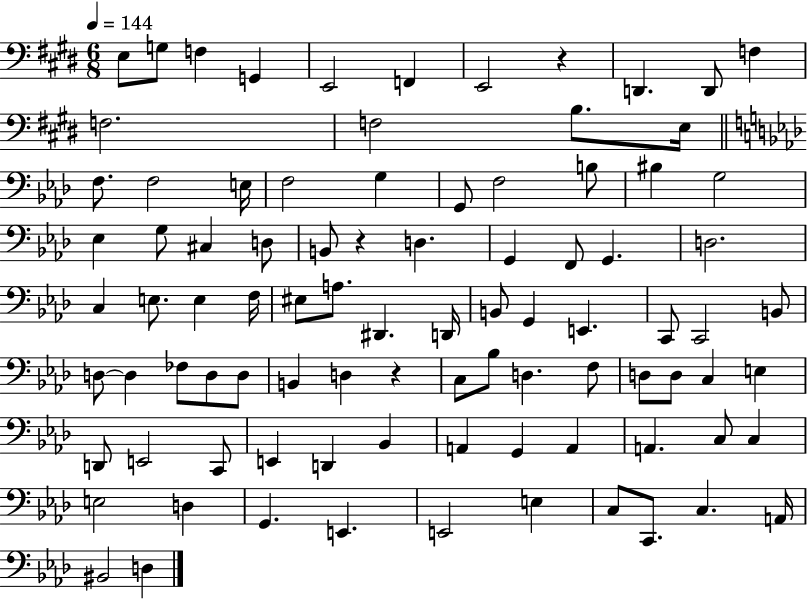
{
  \clef bass
  \numericTimeSignature
  \time 6/8
  \key e \major
  \tempo 4 = 144
  e8 g8 f4 g,4 | e,2 f,4 | e,2 r4 | d,4. d,8 f4 | \break f2. | f2 b8. e16 | \bar "||" \break \key f \minor f8. f2 e16 | f2 g4 | g,8 f2 b8 | bis4 g2 | \break ees4 g8 cis4 d8 | b,8 r4 d4. | g,4 f,8 g,4. | d2. | \break c4 e8. e4 f16 | eis8 a8. dis,4. d,16 | b,8 g,4 e,4. | c,8 c,2 b,8 | \break d8~ d4 fes8 d8 d8 | b,4 d4 r4 | c8 bes8 d4. f8 | d8 d8 c4 e4 | \break d,8 e,2 c,8 | e,4 d,4 bes,4 | a,4 g,4 a,4 | a,4. c8 c4 | \break e2 d4 | g,4. e,4. | e,2 e4 | c8 c,8. c4. a,16 | \break bis,2 d4 | \bar "|."
}